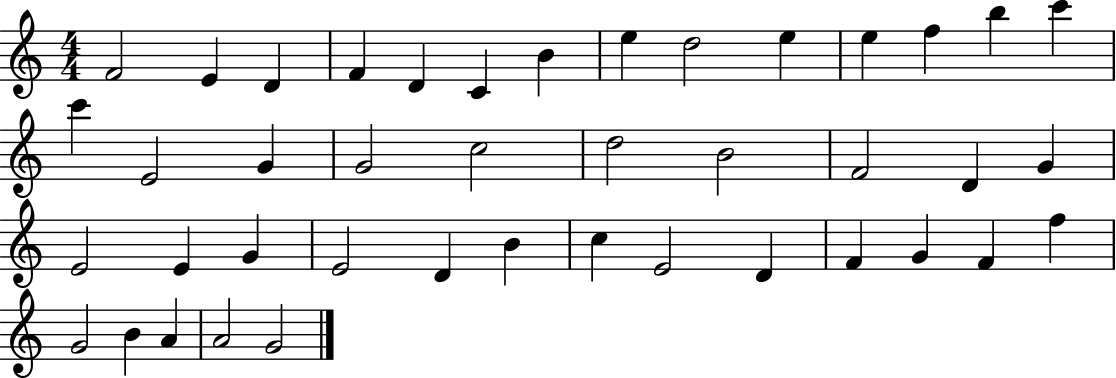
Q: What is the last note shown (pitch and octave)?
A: G4